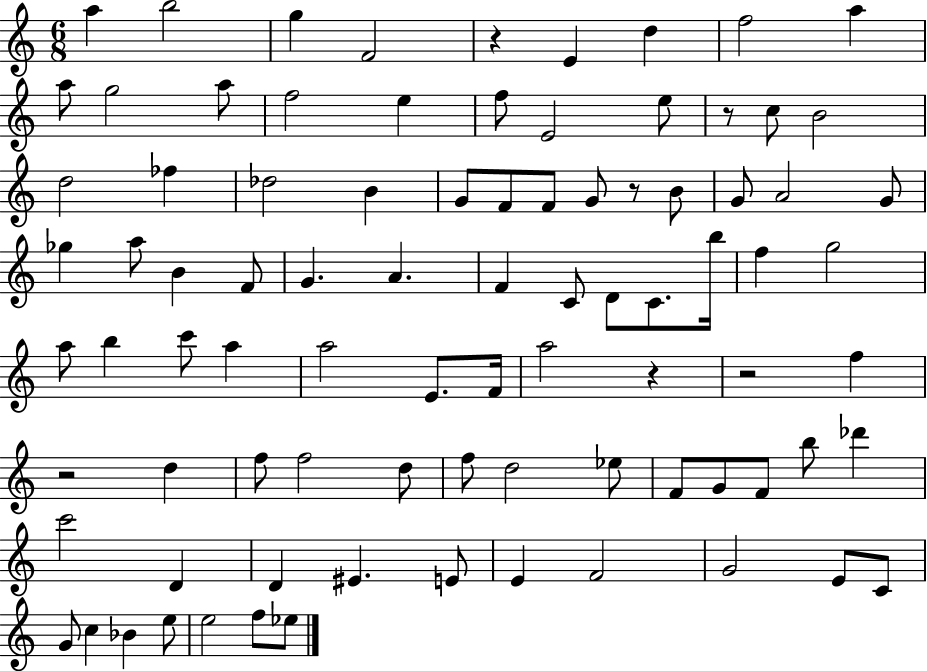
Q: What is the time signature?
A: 6/8